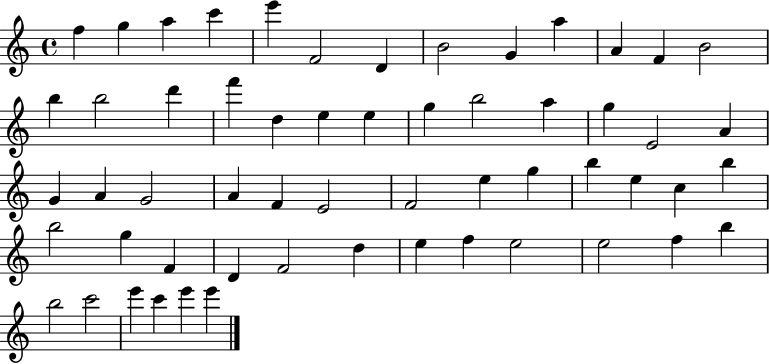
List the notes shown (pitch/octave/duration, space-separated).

F5/q G5/q A5/q C6/q E6/q F4/h D4/q B4/h G4/q A5/q A4/q F4/q B4/h B5/q B5/h D6/q F6/q D5/q E5/q E5/q G5/q B5/h A5/q G5/q E4/h A4/q G4/q A4/q G4/h A4/q F4/q E4/h F4/h E5/q G5/q B5/q E5/q C5/q B5/q B5/h G5/q F4/q D4/q F4/h D5/q E5/q F5/q E5/h E5/h F5/q B5/q B5/h C6/h E6/q C6/q E6/q E6/q